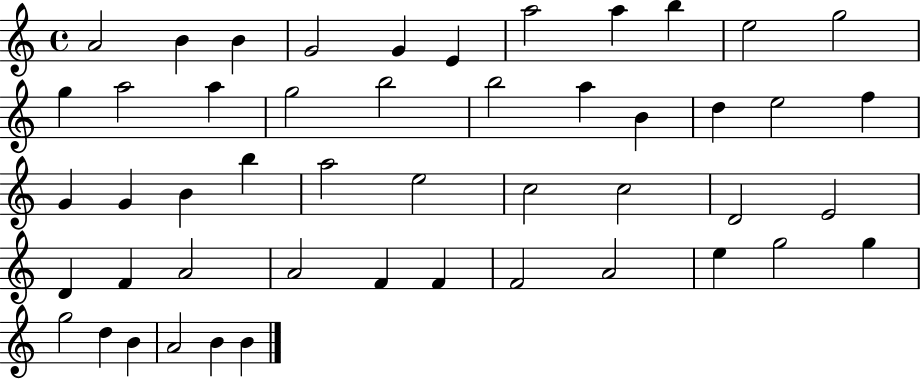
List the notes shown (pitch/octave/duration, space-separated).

A4/h B4/q B4/q G4/h G4/q E4/q A5/h A5/q B5/q E5/h G5/h G5/q A5/h A5/q G5/h B5/h B5/h A5/q B4/q D5/q E5/h F5/q G4/q G4/q B4/q B5/q A5/h E5/h C5/h C5/h D4/h E4/h D4/q F4/q A4/h A4/h F4/q F4/q F4/h A4/h E5/q G5/h G5/q G5/h D5/q B4/q A4/h B4/q B4/q